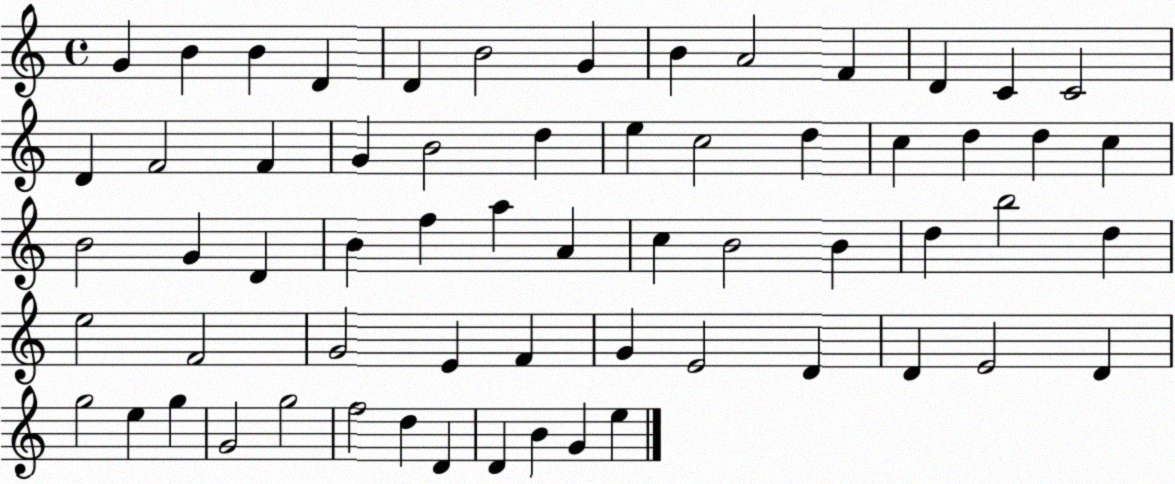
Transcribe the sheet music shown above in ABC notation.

X:1
T:
M:C
L:1/8
K:C
G2 B2 B2 D2 | D2 B4 G2 | B2 A4 F2 | D2 C2 C4 |
D2 F4 F2 | G2 B4 d2 | e2 c4 d2 | c2 d2 d2 c2 |
B4 G2 D2 | B2 f2 a2 A2 | c2 B4 B2 | d2 b4 d2 |
e4 F4 | G4 E2 F2 | G2 E4 D2 | D2 E4 D2 |
g4 e2 g2 | G4 g4 | f4 d2 D2 | D2 B2 G2 e2 |]